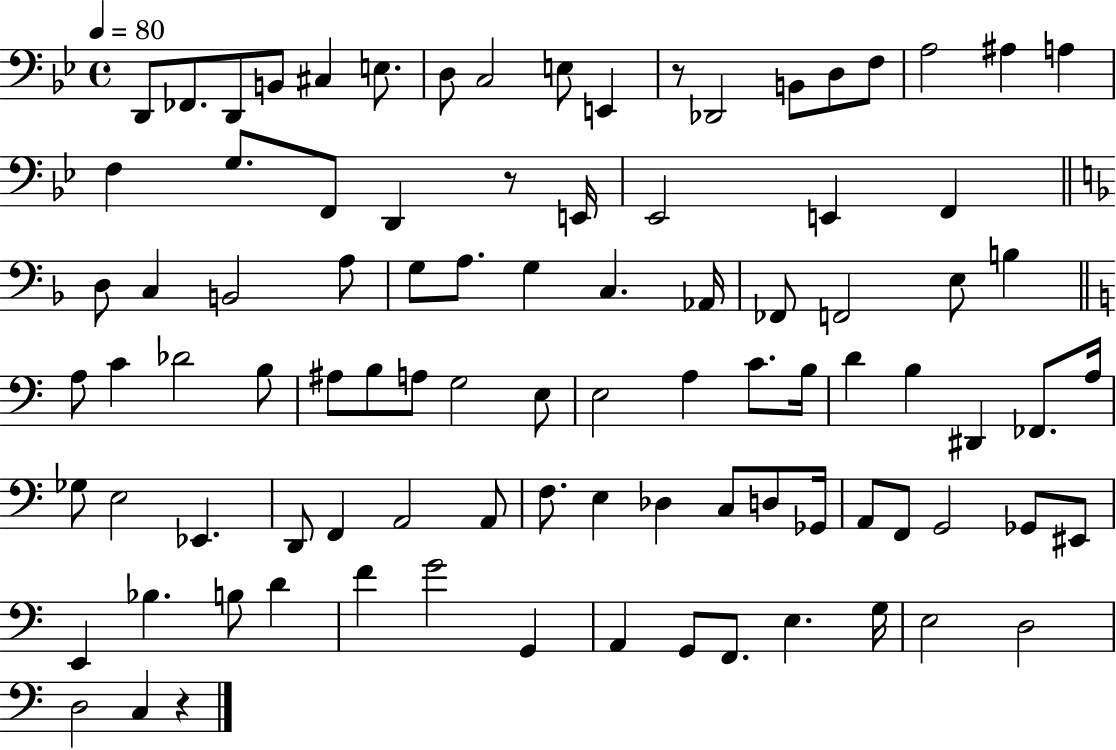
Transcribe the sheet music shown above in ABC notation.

X:1
T:
M:C
L:1/8
Q:1/4=80
K:Bb clef=bass
D,, _F,,3/2 D,, =B,, ^C,2 =E,3/2 | D, C,4 =E, =E,,2 | z _D,,4 =B,, =D, F, | A,4 ^A,2 =A,2 |
F,2 G,3/2 F,, D,,2 z =E,,/2 | E,,4 =E,,2 F,,2 ||
K:Dm clef=bass
D, C,2 =B,,4 A, | G, A,3/2 G,2 C,3 _A,,/2 | _F,, =F,,4 E, =B,2 ||
K:C clef=bass
A, C2 _D4 B, | ^A, B, =A, G,4 E, | E,4 A,2 C3/2 B,/2 | D2 B,2 ^D,,2 _F,,3/2 A,/2 |
_G, E,4 _E,,3 | D,, F,,2 A,,4 A,, | F,3/2 E,2 _D,2 C, =D, _G,,/2 | A,, F,, G,,4 _G,, ^E,, |
E,,2 _B,3 =B, D2 | F2 G4 G,,2 | A,,2 G,, F,,3/2 E,3 G,/2 | E,4 D,4 |
D,4 C,2 z2 |]